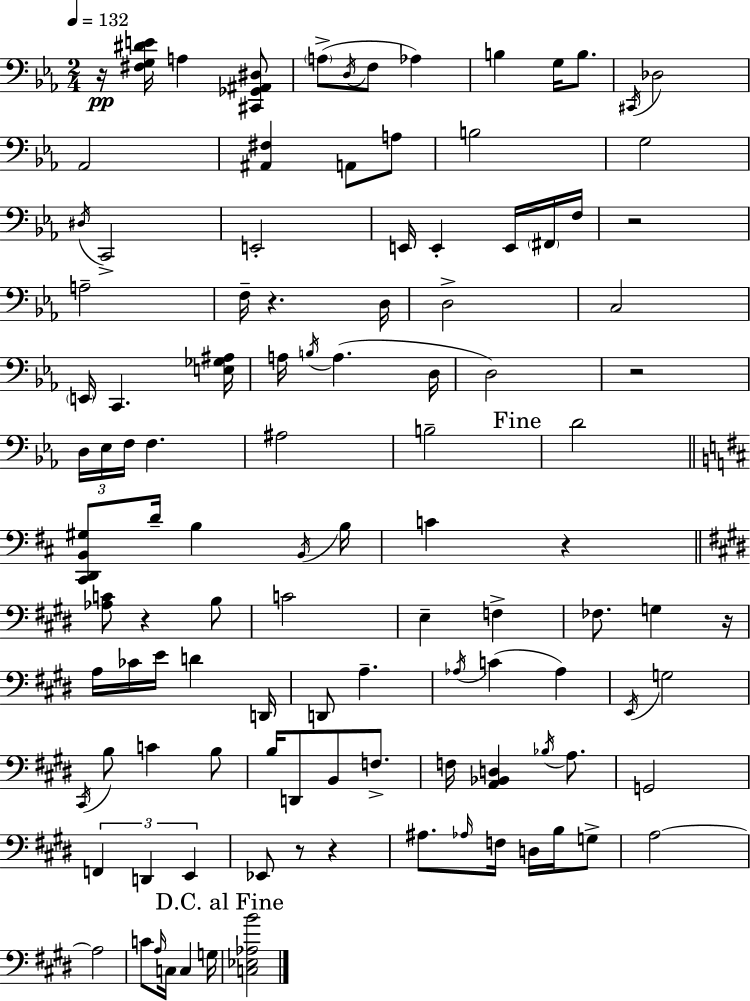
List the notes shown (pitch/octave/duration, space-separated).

R/s [F#3,G3,D#4,E4]/s A3/q [C#2,Gb2,A#2,D#3]/e A3/e {D3/s} F3/e Ab3/q B3/q G3/s B3/e. {C#2/s} Db3/h Ab2/h [A#2,F#3]/q A2/e A3/e B3/h G3/h {D#3/s} C2/h E2/h E2/s E2/q E2/s F#2/s F3/s R/h A3/h F3/s R/q. D3/s D3/h C3/h E2/s C2/q. [E3,Gb3,A#3]/s A3/s {B3/s} A3/q. D3/s D3/h R/h 3(D3/s Eb3/s F3/s) F3/q. A#3/h B3/h D4/h [C#2,D2,B2,G#3]/e D4/s B3/q {B2/s} B3/s C4/q R/q [Ab3,C4]/e R/q B3/e C4/h E3/q F3/q Fb3/e. G3/q R/s A3/s Cb4/s E4/s D4/q D2/s D2/e A3/q. {Ab3/s} C4/q Ab3/q {E2/s} G3/h {C#2/s} B3/e C4/q B3/e B3/s D2/e B2/e F3/e. F3/s [A2,Bb2,D3]/q {Bb3/s} A3/e. G2/h 3(F2/q D2/q E2/q) Eb2/e R/e R/q A#3/e. {Ab3/s} F3/s D3/s B3/s G3/e A3/h A3/h C4/e {A3/s} C3/s C3/q G3/s [C3,Eb3,Ab3,B4]/h